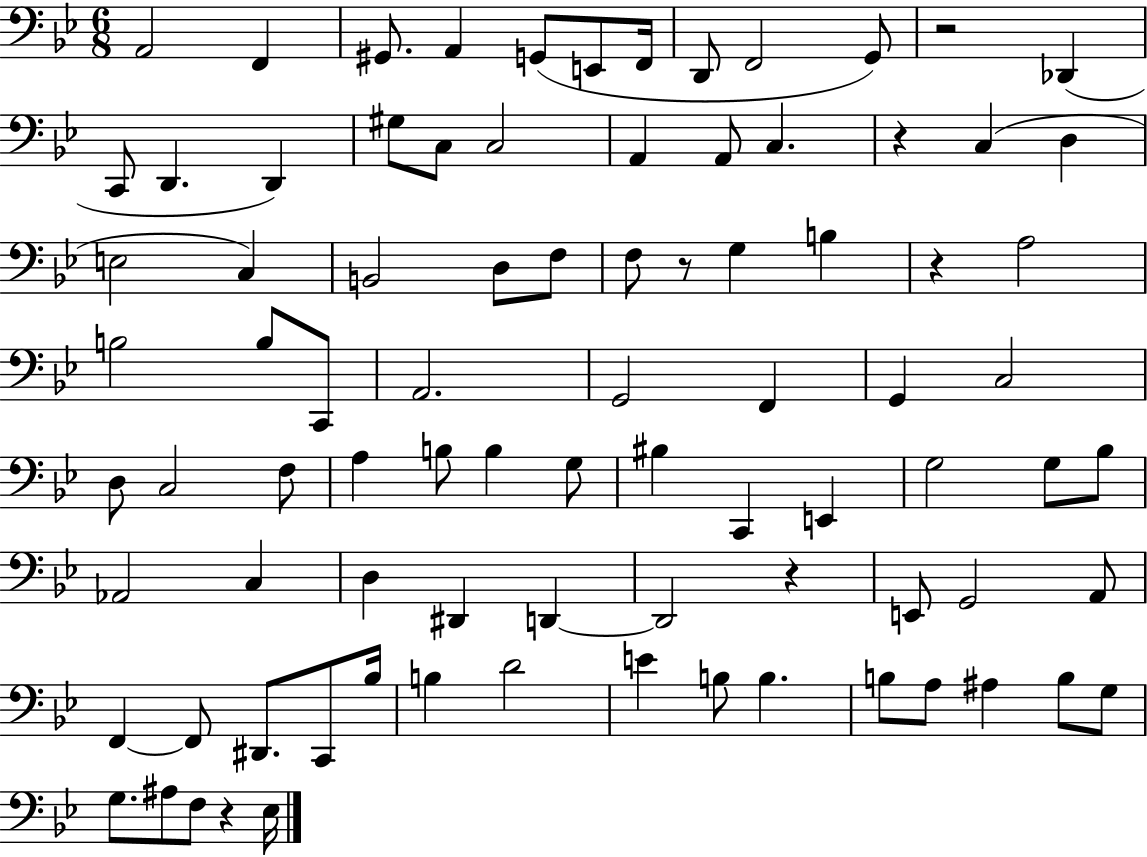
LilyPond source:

{
  \clef bass
  \numericTimeSignature
  \time 6/8
  \key bes \major
  a,2 f,4 | gis,8. a,4 g,8( e,8 f,16 | d,8 f,2 g,8) | r2 des,4( | \break c,8 d,4. d,4) | gis8 c8 c2 | a,4 a,8 c4. | r4 c4( d4 | \break e2 c4) | b,2 d8 f8 | f8 r8 g4 b4 | r4 a2 | \break b2 b8 c,8 | a,2. | g,2 f,4 | g,4 c2 | \break d8 c2 f8 | a4 b8 b4 g8 | bis4 c,4 e,4 | g2 g8 bes8 | \break aes,2 c4 | d4 dis,4 d,4~ | d,2 r4 | e,8 g,2 a,8 | \break f,4~ f,8 dis,8. c,8 bes16 | b4 d'2 | e'4 b8 b4. | b8 a8 ais4 b8 g8 | \break g8. ais8 f8 r4 ees16 | \bar "|."
}